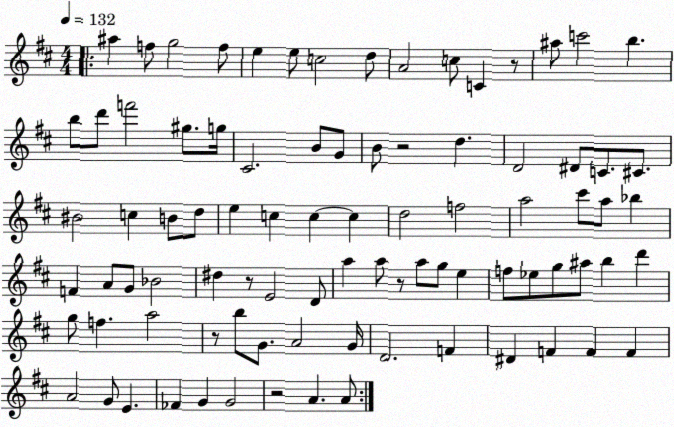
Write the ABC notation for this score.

X:1
T:
M:4/4
L:1/8
Q:1/4=132
K:D
|: ^a2 =f g4 =f | e2 e =c4 d | A4 =c =C2 z | ^a =c'4 b3 |
b d' =f'4 ^g3/2 =g/2 | C6 B G | B z4 d3 | D4 ^D =C3/2 ^C3/2 |
^B4 =c2 =B d | e2 =c2 =c2- =c2 | d4 =f4 | a4 c' a _b2 |
=F2 A G _B4 | ^d2 z E4 =D | a2 a z a g e2 | =f _e g ^a b2 d'2 |
g =f3 a4 | z b G3/2 A4 G/2 | D6 =F2 | ^D2 =F2 =F2 =F2 |
A4 G E3 | _F2 G2 G4 | z4 A3 A :|